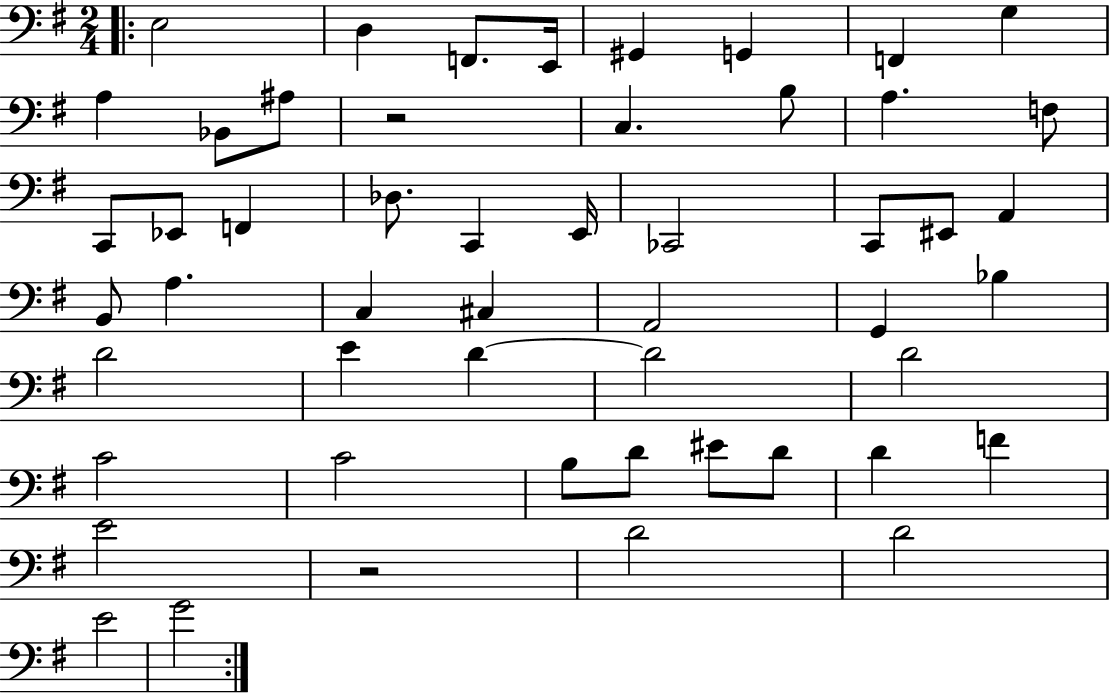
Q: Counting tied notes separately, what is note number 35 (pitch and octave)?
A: D4